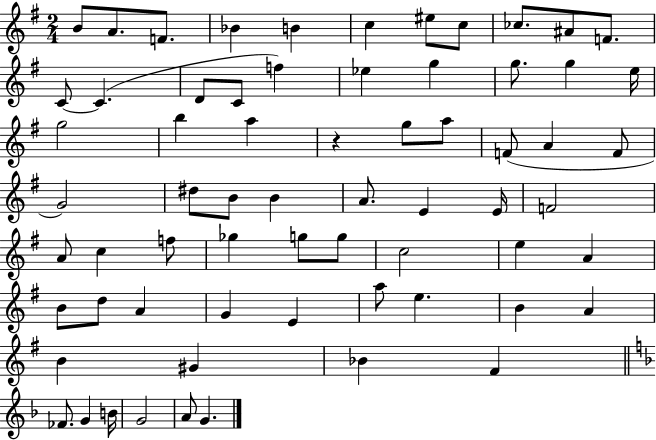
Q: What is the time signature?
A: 2/4